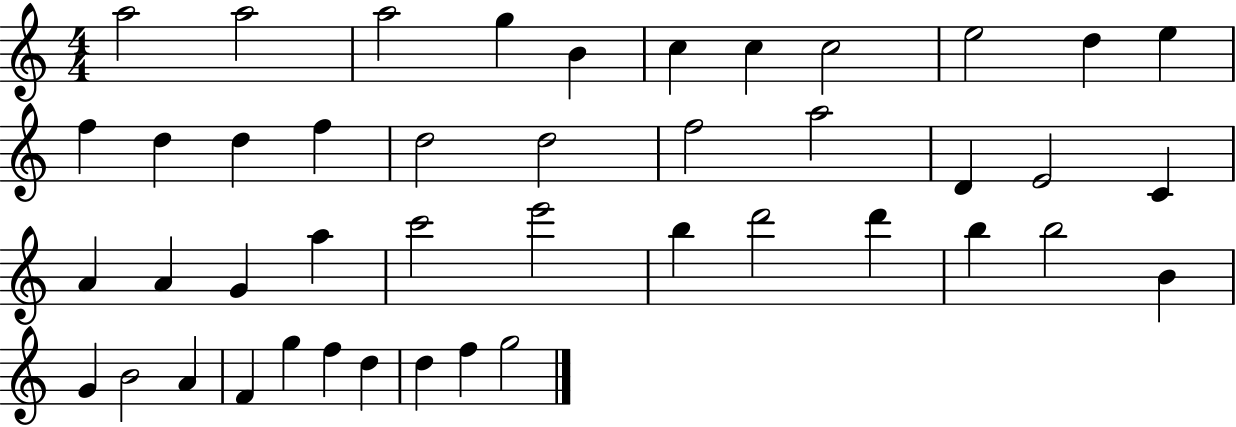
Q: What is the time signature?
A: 4/4